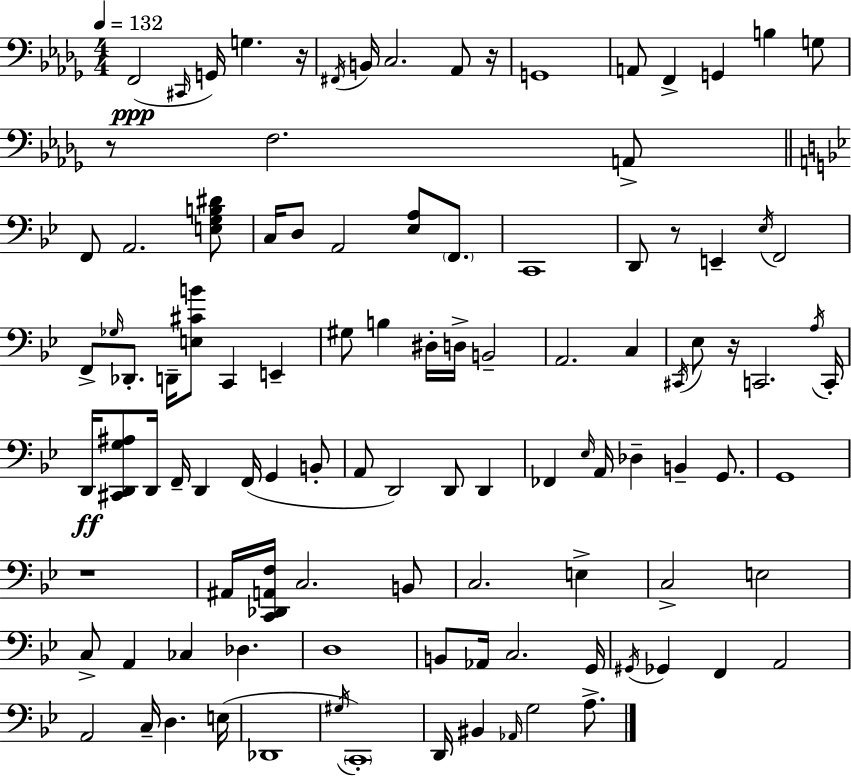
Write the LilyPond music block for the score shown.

{
  \clef bass
  \numericTimeSignature
  \time 4/4
  \key bes \minor
  \tempo 4 = 132
  f,2(\ppp \grace { cis,16 } g,16) g4. r16 | \acciaccatura { fis,16 } b,16 c2. aes,8 r16 | g,1 | a,8 f,4-> g,4 b4 g8 | \break r8 f2. a,8-> | \bar "||" \break \key bes \major f,8 a,2. <e g b dis'>8 | c16 d8 a,2 <ees a>8 \parenthesize f,8. | c,1 | d,8 r8 e,4-- \acciaccatura { ees16 } f,2 | \break f,8-> \grace { ges16 } des,8.-. d,16-- <e cis' b'>8 c,4 e,4-- | gis8 b4 dis16-. d16-> b,2-- | a,2. c4 | \acciaccatura { cis,16 } ees8 r16 c,2. \acciaccatura { a16 } c,16-. | \break d,16\ff <cis, d, g ais>8 d,16 f,16-- d,4 f,16( g,4 b,8-. | a,8 d,2) d,8 d,4 | fes,4 \grace { ees16 } a,16 des4-- b,4-- g,8. | g,1 | \break r1 | ais,16 <c, des, a, f>16 c2. b,8 | c2. e4-> | c2-> e2 | \break c8-> a,4 ces4 des4. | d1 | b,8 aes,16 c2. g,16 | \acciaccatura { gis,16 } ges,4 f,4 a,2 | \break a,2 c16-- d4. e16( | des,1 | \acciaccatura { gis16 } \parenthesize c,1-.) | d,16 bis,4 \grace { aes,16 } g2 a8.-> | \break \bar "|."
}